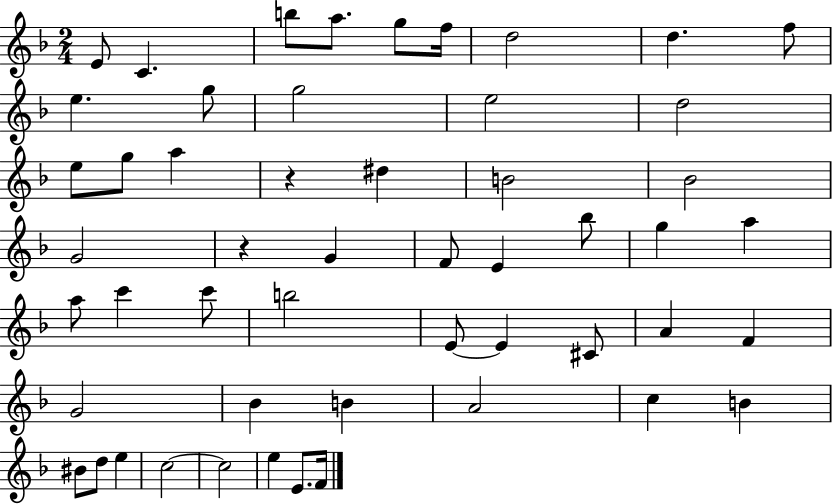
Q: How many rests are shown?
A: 2